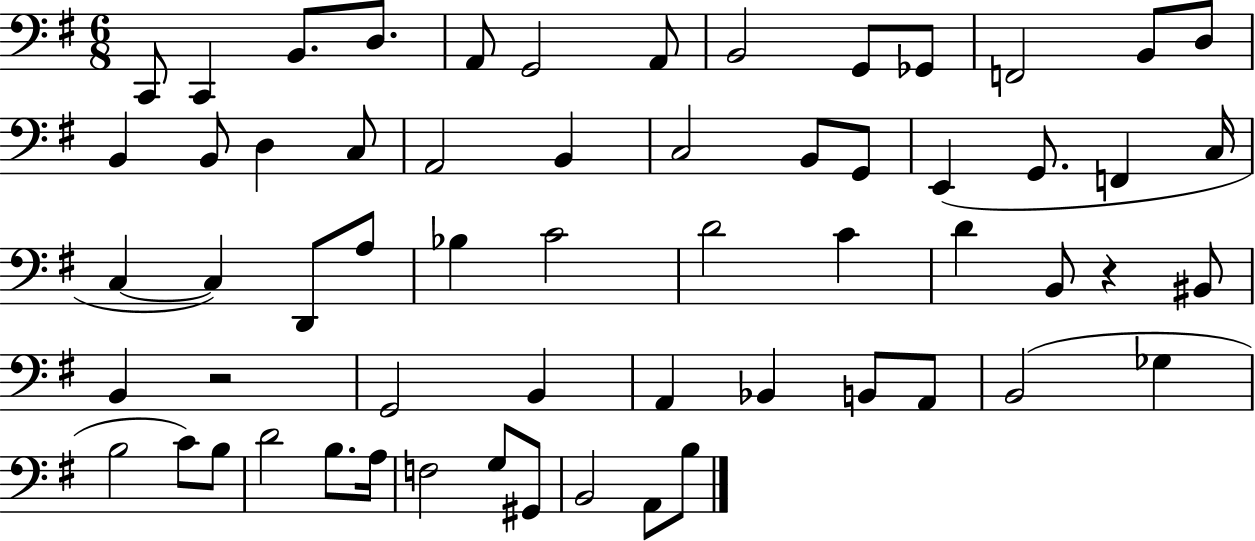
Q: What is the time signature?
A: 6/8